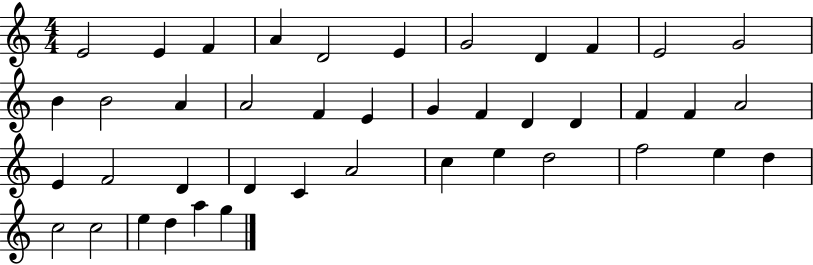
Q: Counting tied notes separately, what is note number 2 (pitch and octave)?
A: E4